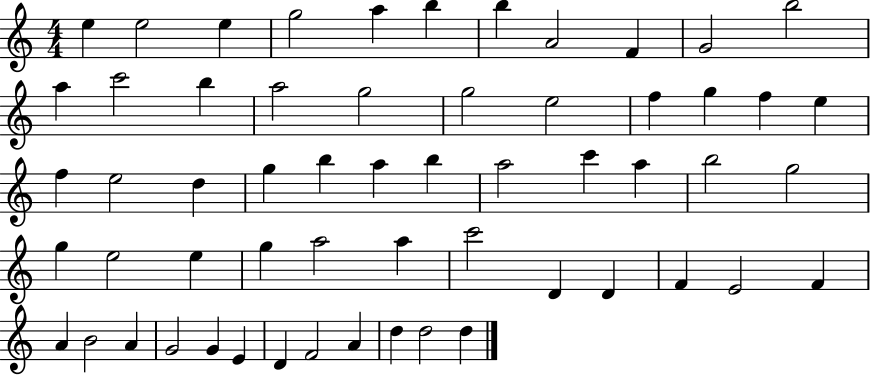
X:1
T:
M:4/4
L:1/8
K:C
e2 e4 e2 | g4 a2 b2 | b2 A4 F2 | G4 b4 |
a2 c'4 b2 | a4 g4 | g4 e4 | f2 g2 f2 e2 |
f2 e4 d2 | g2 b2 a2 b2 | a4 c'2 a2 | b4 g4 |
g2 e4 e2 | g2 a4 a2 | c'4 D2 D2 | F2 E4 F2 |
A2 B4 A2 | G4 G2 E2 | D2 F4 A2 | d2 d4 d2 |]